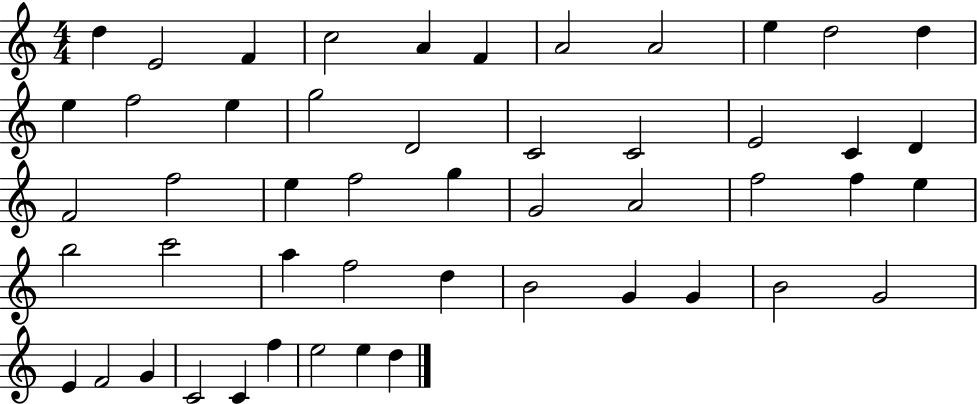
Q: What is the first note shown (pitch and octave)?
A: D5